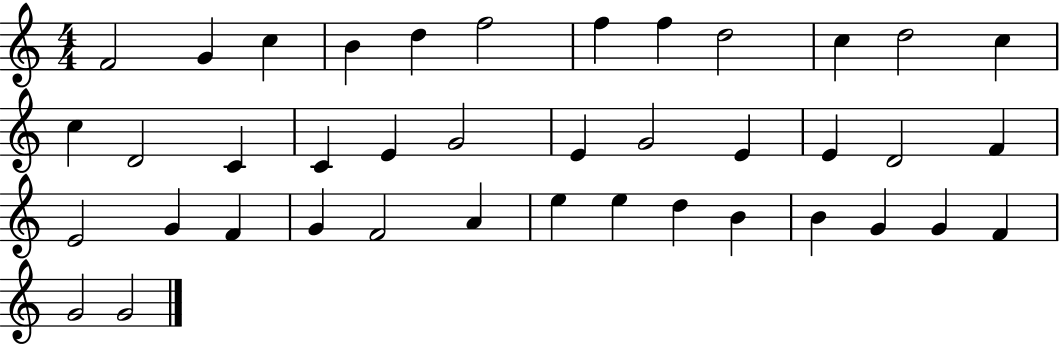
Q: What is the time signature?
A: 4/4